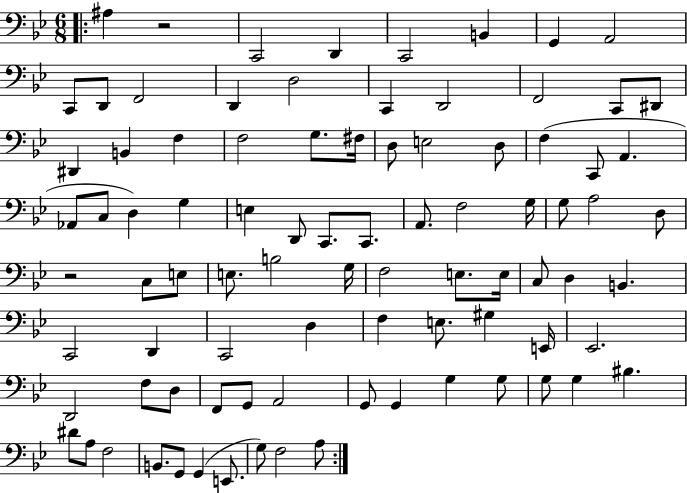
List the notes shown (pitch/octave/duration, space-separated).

A#3/q R/h C2/h D2/q C2/h B2/q G2/q A2/h C2/e D2/e F2/h D2/q D3/h C2/q D2/h F2/h C2/e D#2/e D#2/q B2/q F3/q F3/h G3/e. F#3/s D3/e E3/h D3/e F3/q C2/e A2/q. Ab2/e C3/e D3/q G3/q E3/q D2/e C2/e. C2/e. A2/e. F3/h G3/s G3/e A3/h D3/e R/h C3/e E3/e E3/e. B3/h G3/s F3/h E3/e. E3/s C3/e D3/q B2/q. C2/h D2/q C2/h D3/q F3/q E3/e. G#3/q E2/s Eb2/h. D2/h F3/e D3/e F2/e G2/e A2/h G2/e G2/q G3/q G3/e G3/e G3/q B#3/q. D#4/e A3/e F3/h B2/e. G2/e G2/q E2/e. G3/e F3/h A3/e